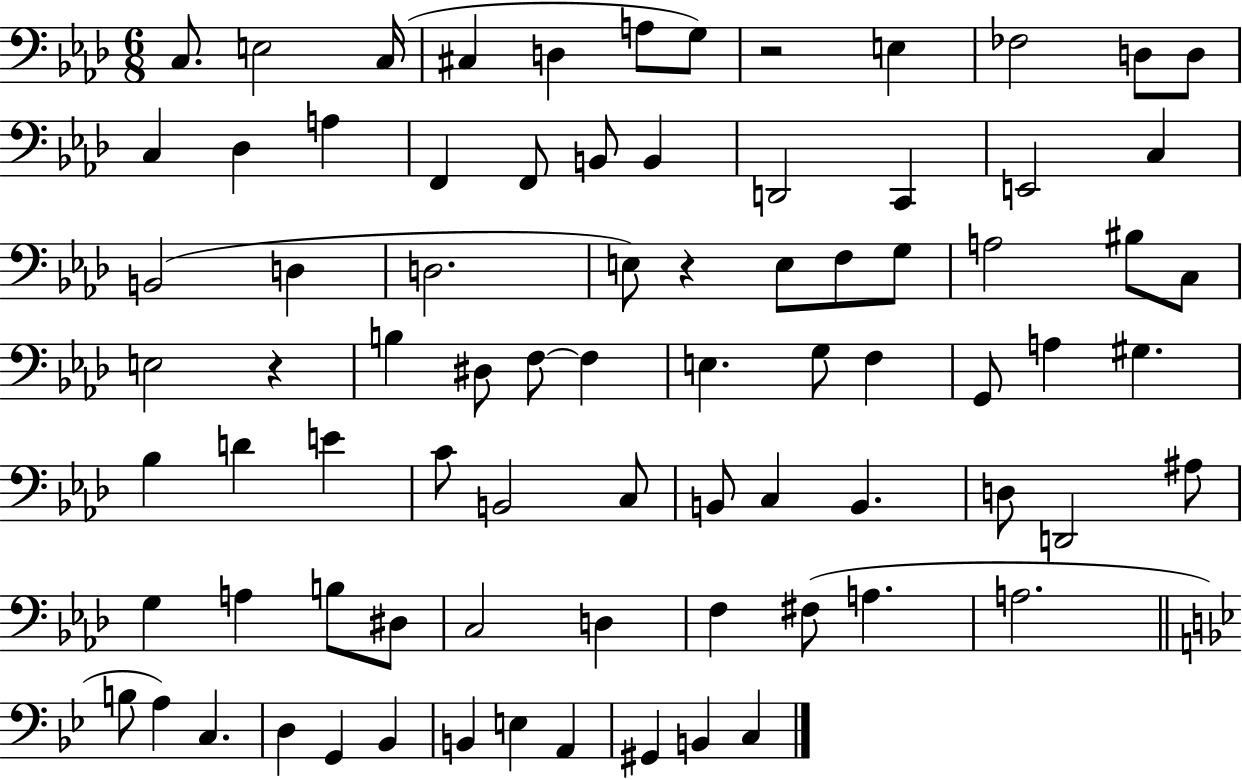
C3/e. E3/h C3/s C#3/q D3/q A3/e G3/e R/h E3/q Fb3/h D3/e D3/e C3/q Db3/q A3/q F2/q F2/e B2/e B2/q D2/h C2/q E2/h C3/q B2/h D3/q D3/h. E3/e R/q E3/e F3/e G3/e A3/h B#3/e C3/e E3/h R/q B3/q D#3/e F3/e F3/q E3/q. G3/e F3/q G2/e A3/q G#3/q. Bb3/q D4/q E4/q C4/e B2/h C3/e B2/e C3/q B2/q. D3/e D2/h A#3/e G3/q A3/q B3/e D#3/e C3/h D3/q F3/q F#3/e A3/q. A3/h. B3/e A3/q C3/q. D3/q G2/q Bb2/q B2/q E3/q A2/q G#2/q B2/q C3/q